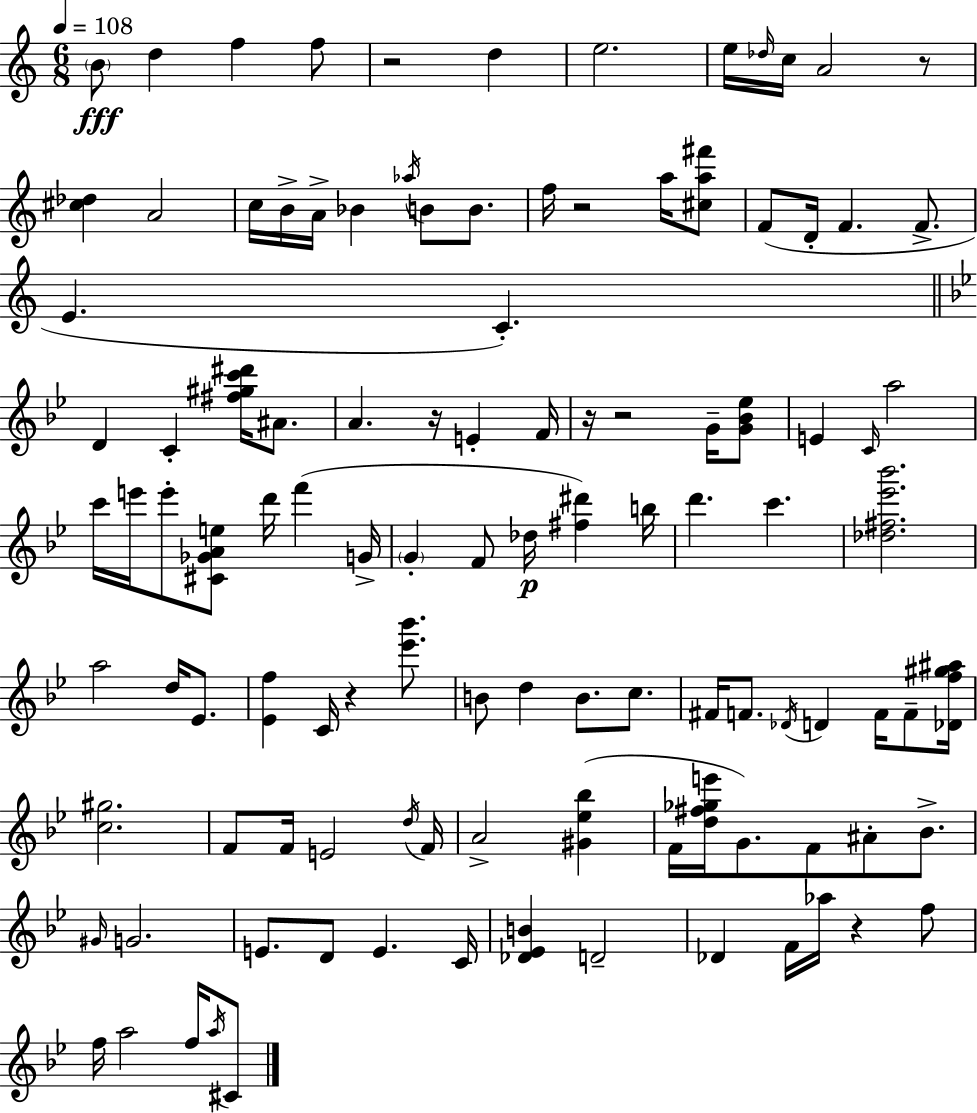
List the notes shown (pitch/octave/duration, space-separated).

B4/e D5/q F5/q F5/e R/h D5/q E5/h. E5/s {Db5/s} C5/s A4/h R/e [C#5,Db5]/q A4/h C5/s B4/s A4/s Bb4/q {Ab5/s} B4/e B4/e. F5/s R/h A5/s [C#5,A5,F#6]/e F4/e D4/s F4/q. F4/e. E4/q. C4/q. D4/q C4/q [F#5,G#5,C6,D#6]/s A#4/e. A4/q. R/s E4/q F4/s R/s R/h G4/s [G4,Bb4,Eb5]/e E4/q {C4/s} A5/h C6/s E6/s E6/e [C#4,Gb4,A4,E5]/e D6/s F6/q G4/s G4/q F4/e Db5/s [F#5,D#6]/q B5/s D6/q. C6/q. [Db5,F#5,Eb6,Bb6]/h. A5/h D5/s Eb4/e. [Eb4,F5]/q C4/s R/q [Eb6,Bb6]/e. B4/e D5/q B4/e. C5/e. F#4/s F4/e. {Db4/s} D4/q F4/s F4/e [Db4,F5,G#5,A#5]/s [C5,G#5]/h. F4/e F4/s E4/h {D5/s} F4/s A4/h [G#4,Eb5,Bb5]/q F4/s [D5,F#5,Gb5,E6]/s G4/e. F4/e A#4/e Bb4/e. {G#4/s} G4/h. E4/e. D4/e E4/q. C4/s [Db4,Eb4,B4]/q D4/h Db4/q F4/s Ab5/s R/q F5/e F5/s A5/h F5/s {A5/s} C#4/e